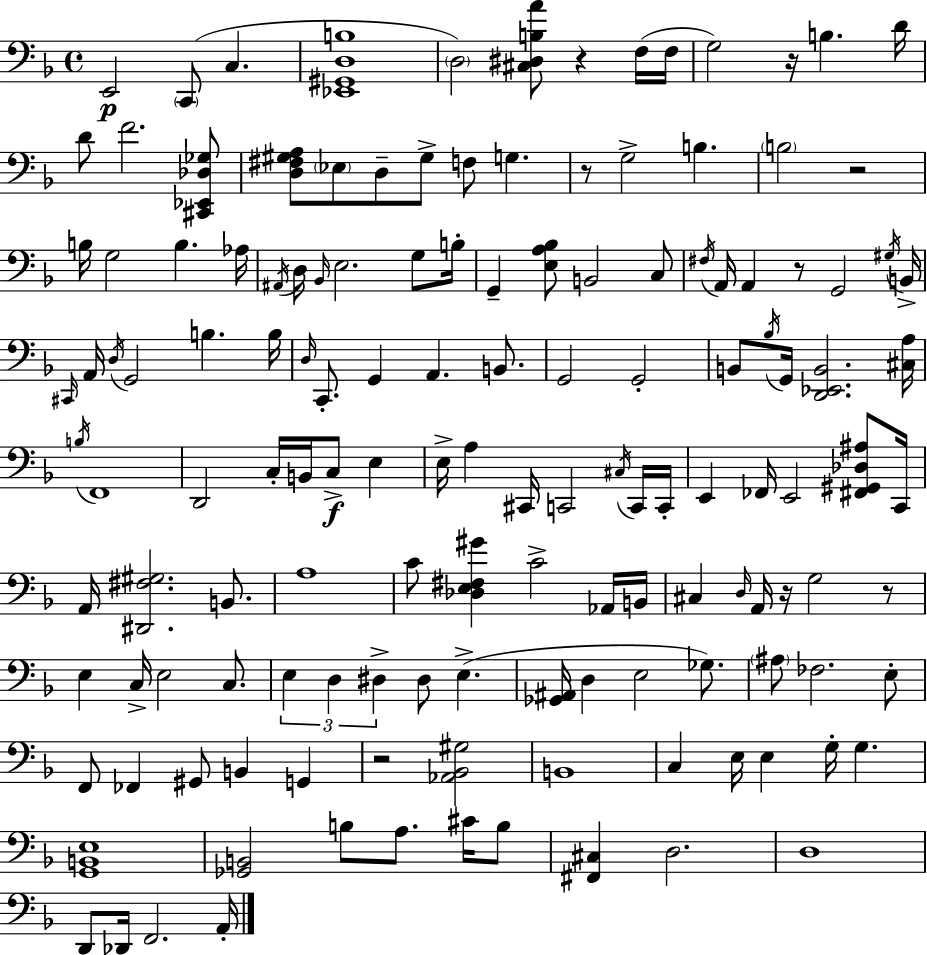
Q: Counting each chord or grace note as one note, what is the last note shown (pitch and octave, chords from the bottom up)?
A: A2